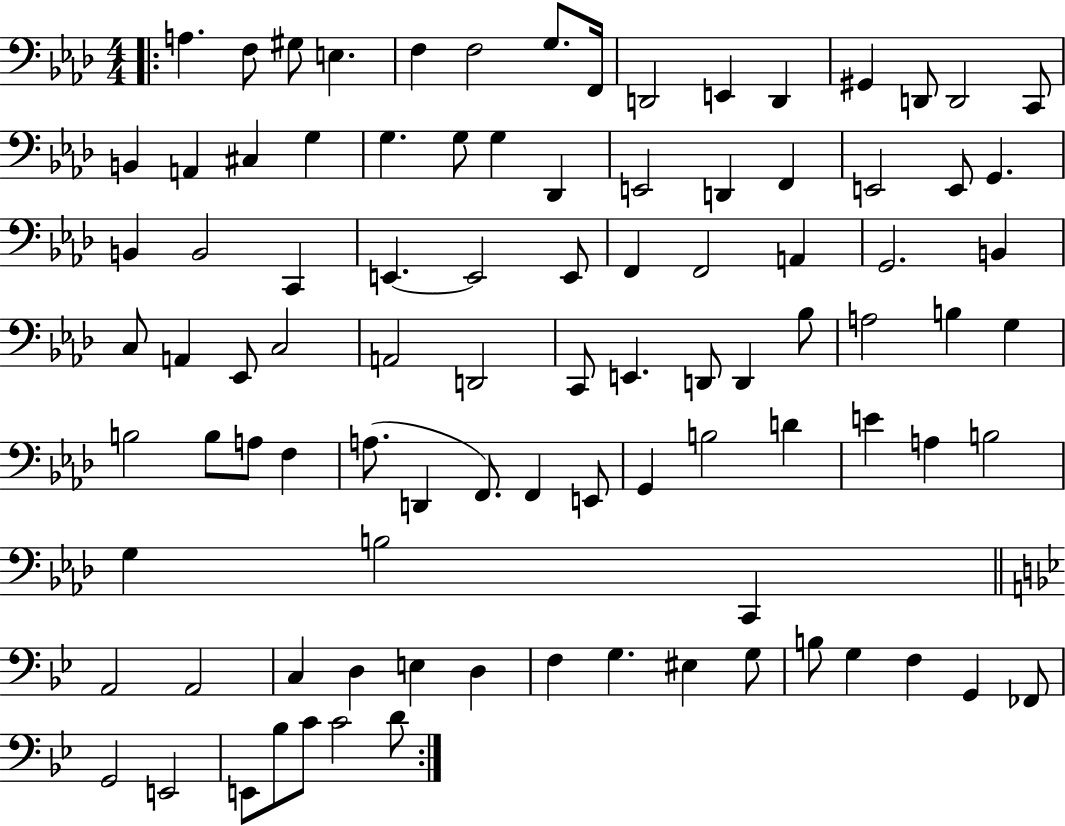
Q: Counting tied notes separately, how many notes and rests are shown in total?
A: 94